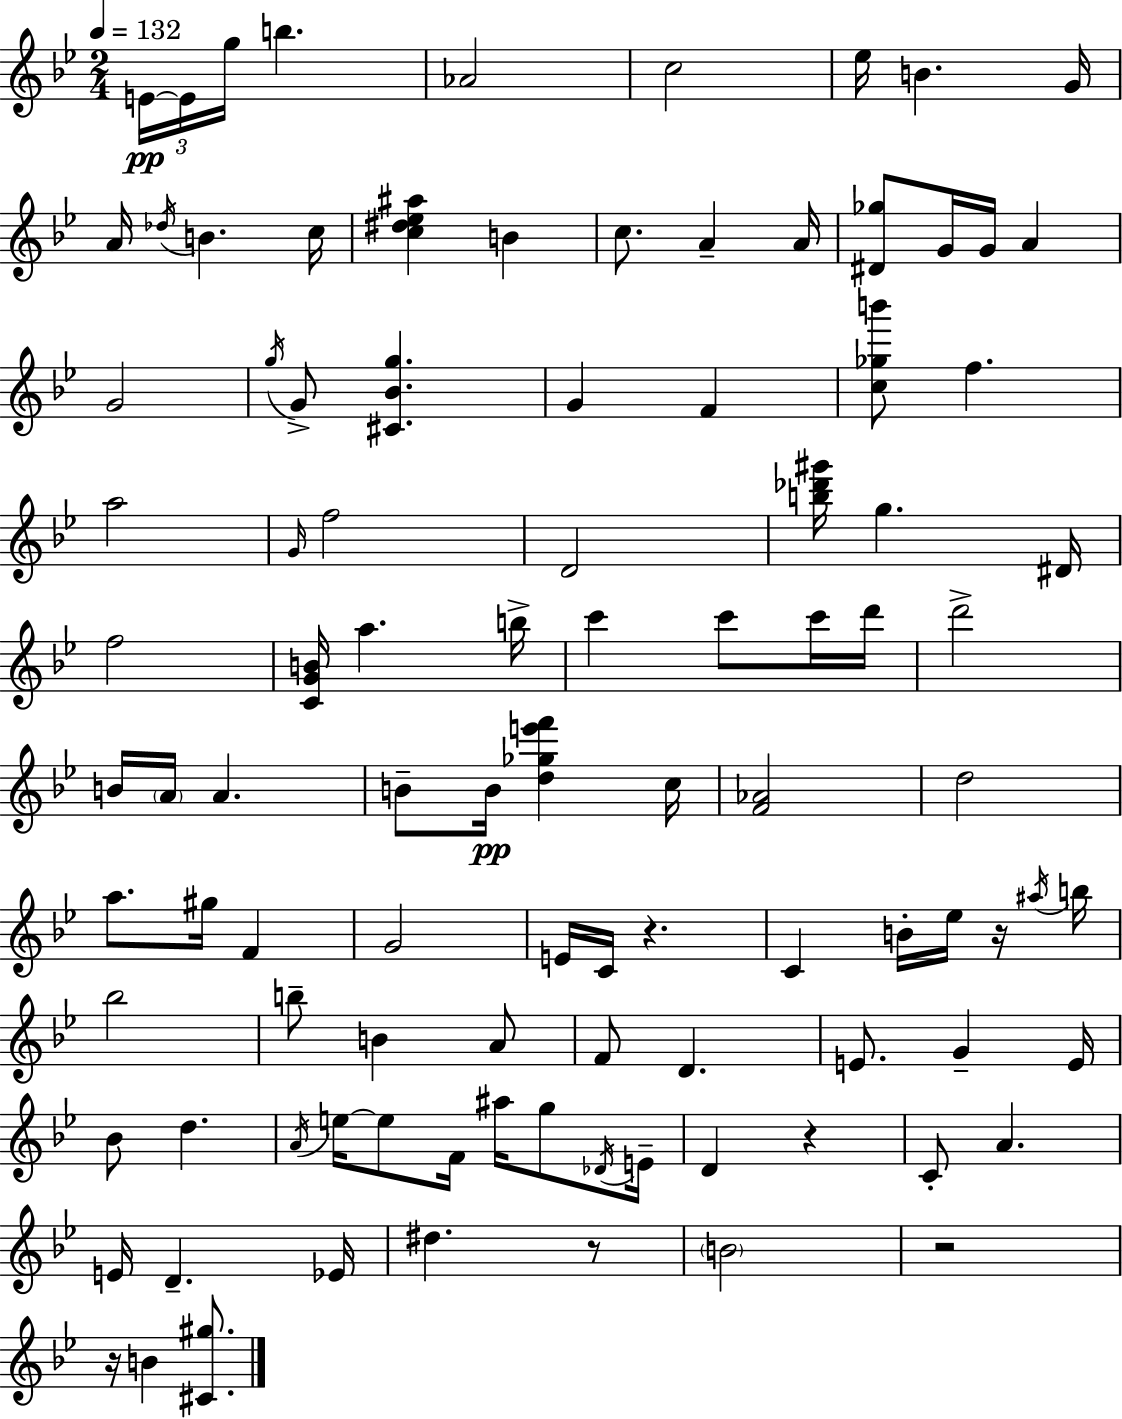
{
  \clef treble
  \numericTimeSignature
  \time 2/4
  \key g \minor
  \tempo 4 = 132
  \tuplet 3/2 { e'16~\pp e'16 g''16 } b''4. | aes'2 | c''2 | ees''16 b'4. g'16 | \break a'16 \acciaccatura { des''16 } b'4. c''16 | <c'' dis'' ees'' ais''>4 b'4 | c''8. a'4-- a'16 | <dis' ges''>8 g'16 g'16 a'4 | \break g'2 | \acciaccatura { g''16 } g'8-> <cis' bes' g''>4. | g'4 f'4 | <c'' ges'' b'''>8 f''4. | \break a''2 | \grace { g'16 } f''2 | d'2 | <b'' des''' gis'''>16 g''4. dis'16 | \break f''2 | <c' g' b'>16 a''4. b''16-> | c'''4 c'''8 c'''16 d'''16 | d'''2-> | \break b'16 \parenthesize a'16 a'4. | b'8-- b'16\pp <d'' ges'' e''' f'''>4 c''16 | <f' aes'>2 | d''2 | \break a''8. gis''16 f'4 | g'2 | e'16 c'16 r4. | c'4 b'16-. ees''16 r16 \acciaccatura { ais''16 } b''16 | \break bes''2 | b''8-- b'4 a'8 | f'8 d'4. | e'8. g'4-- e'16 | \break bes'8 d''4. | \acciaccatura { a'16 } e''16~ e''8 f'16 ais''16 g''8 \acciaccatura { des'16 } e'16-- | d'4 r4 | c'8-. a'4. | \break e'16 d'4.-- ees'16 | dis''4. r8 | \parenthesize b'2 | r2 | \break r16 b'4 <cis' gis''>8. | \bar "|."
}